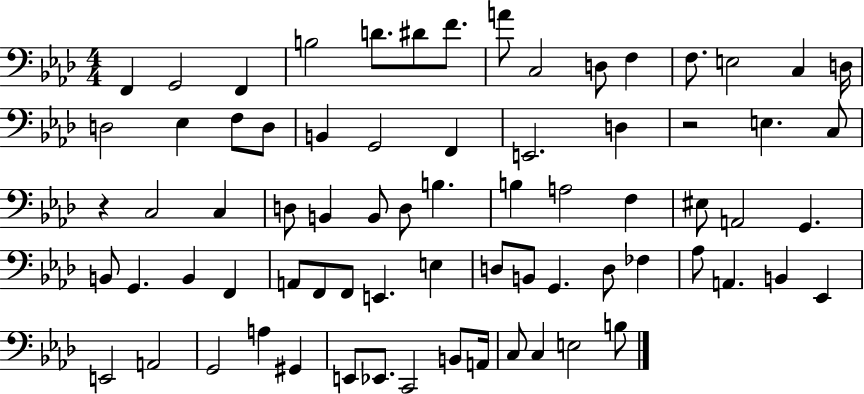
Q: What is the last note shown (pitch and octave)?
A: B3